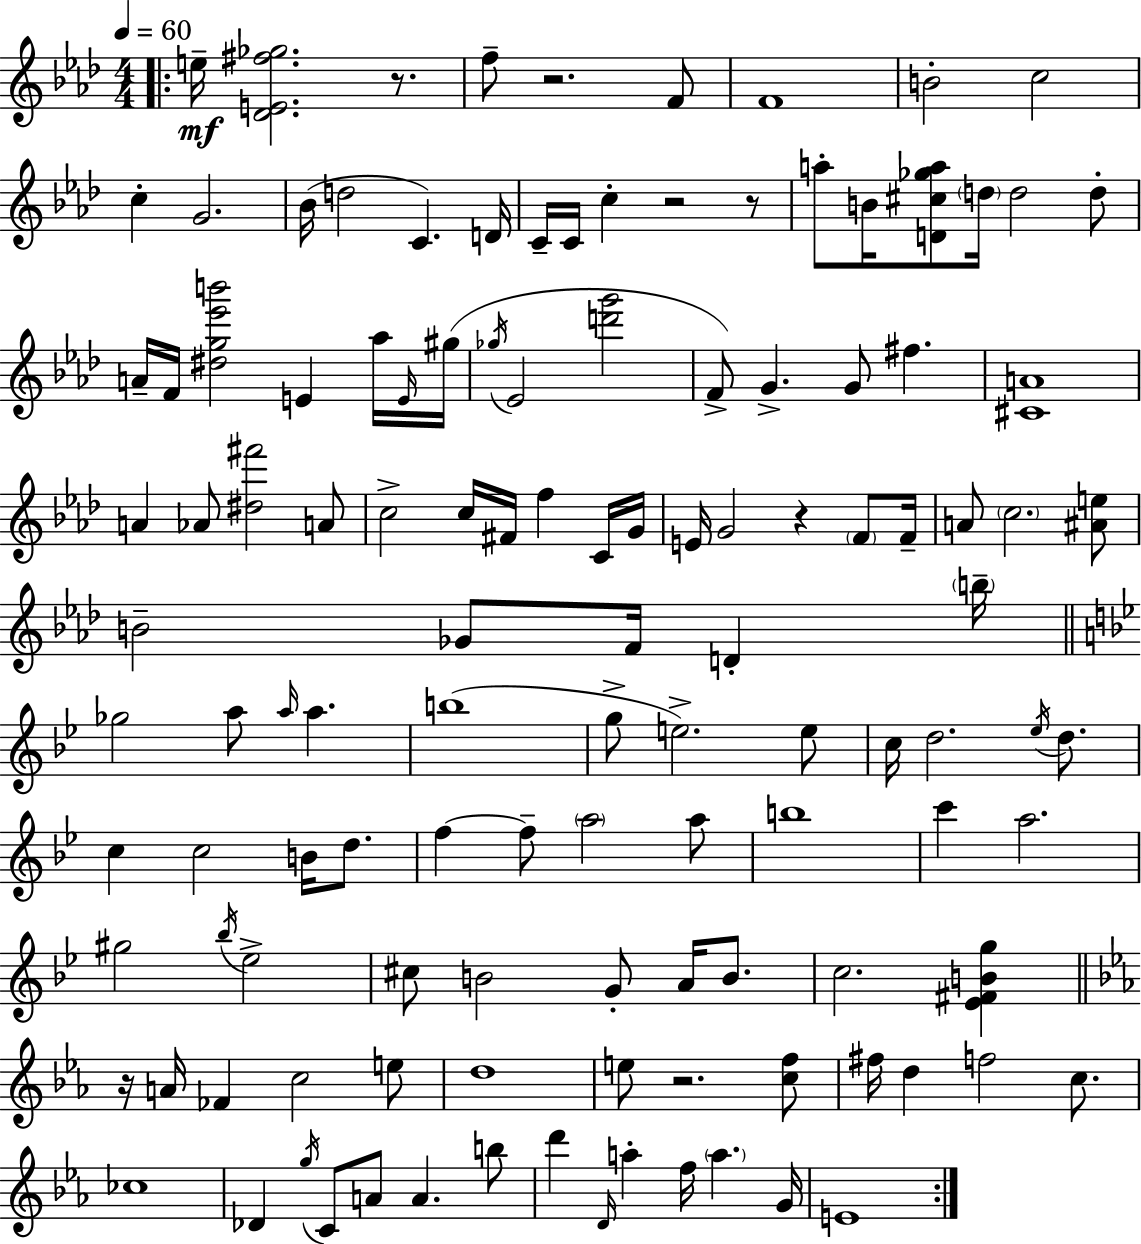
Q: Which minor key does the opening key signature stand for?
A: F minor